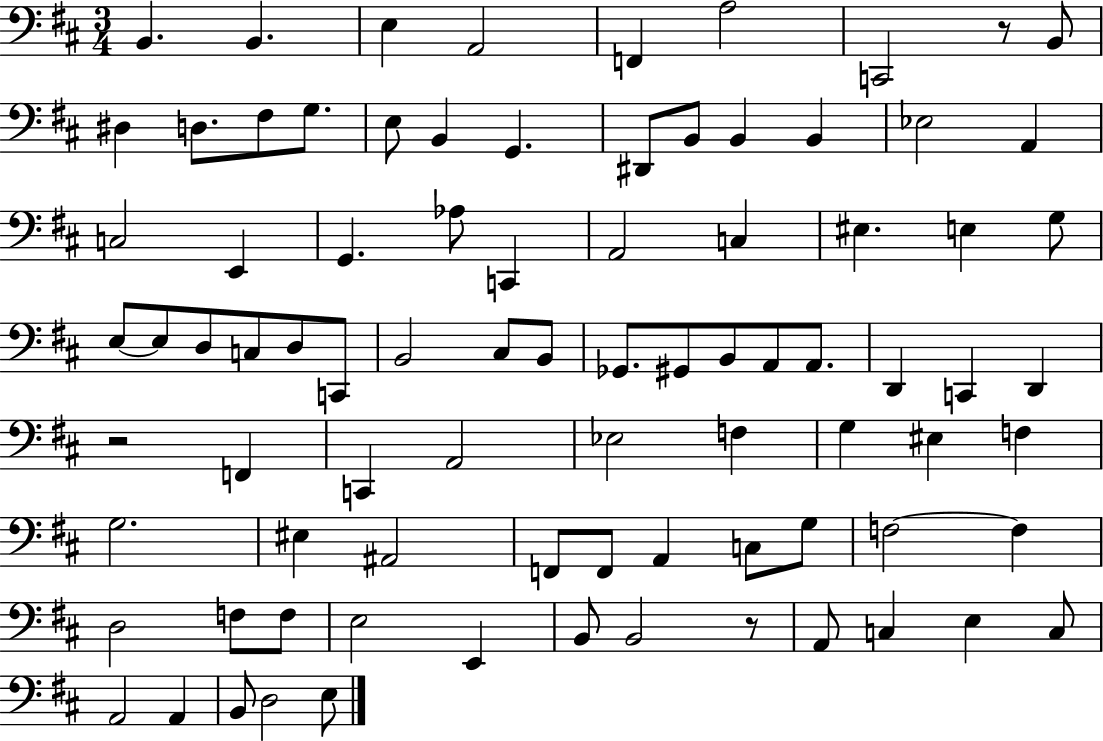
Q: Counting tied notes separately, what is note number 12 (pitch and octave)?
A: G3